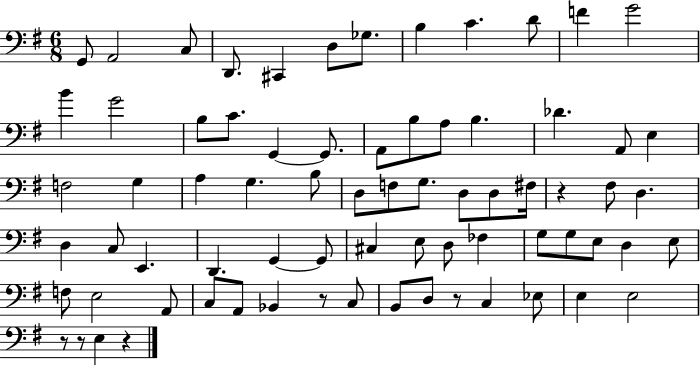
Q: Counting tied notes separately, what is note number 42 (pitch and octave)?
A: D2